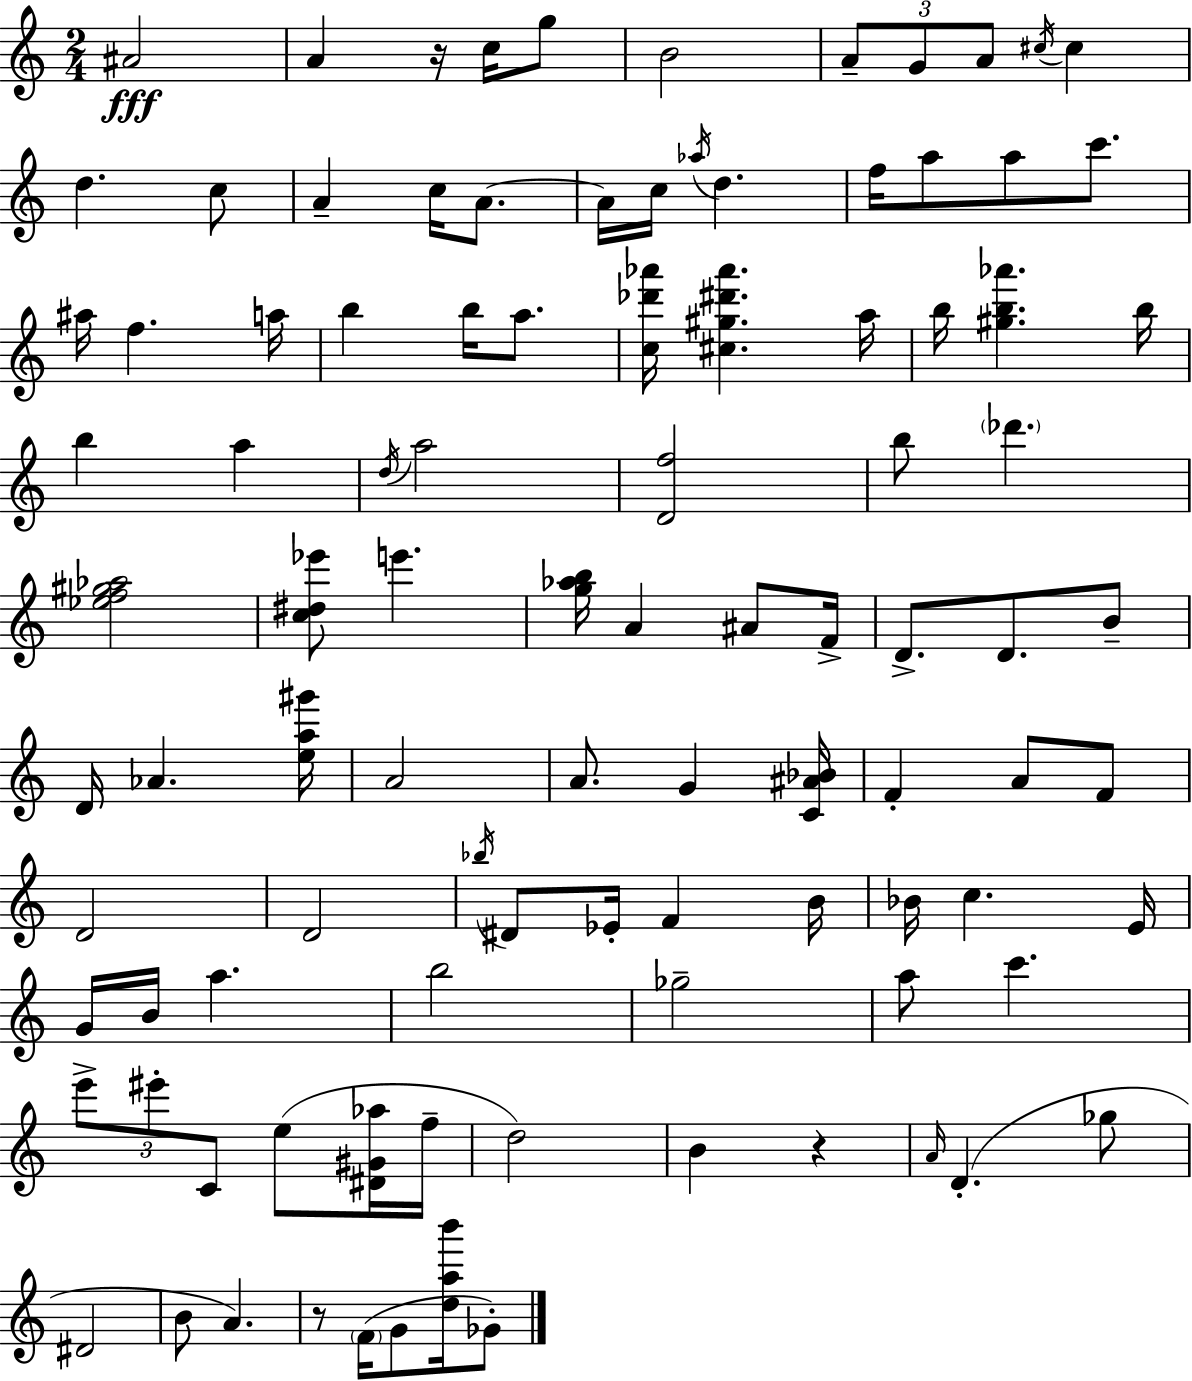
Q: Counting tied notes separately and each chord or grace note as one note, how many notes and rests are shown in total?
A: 100